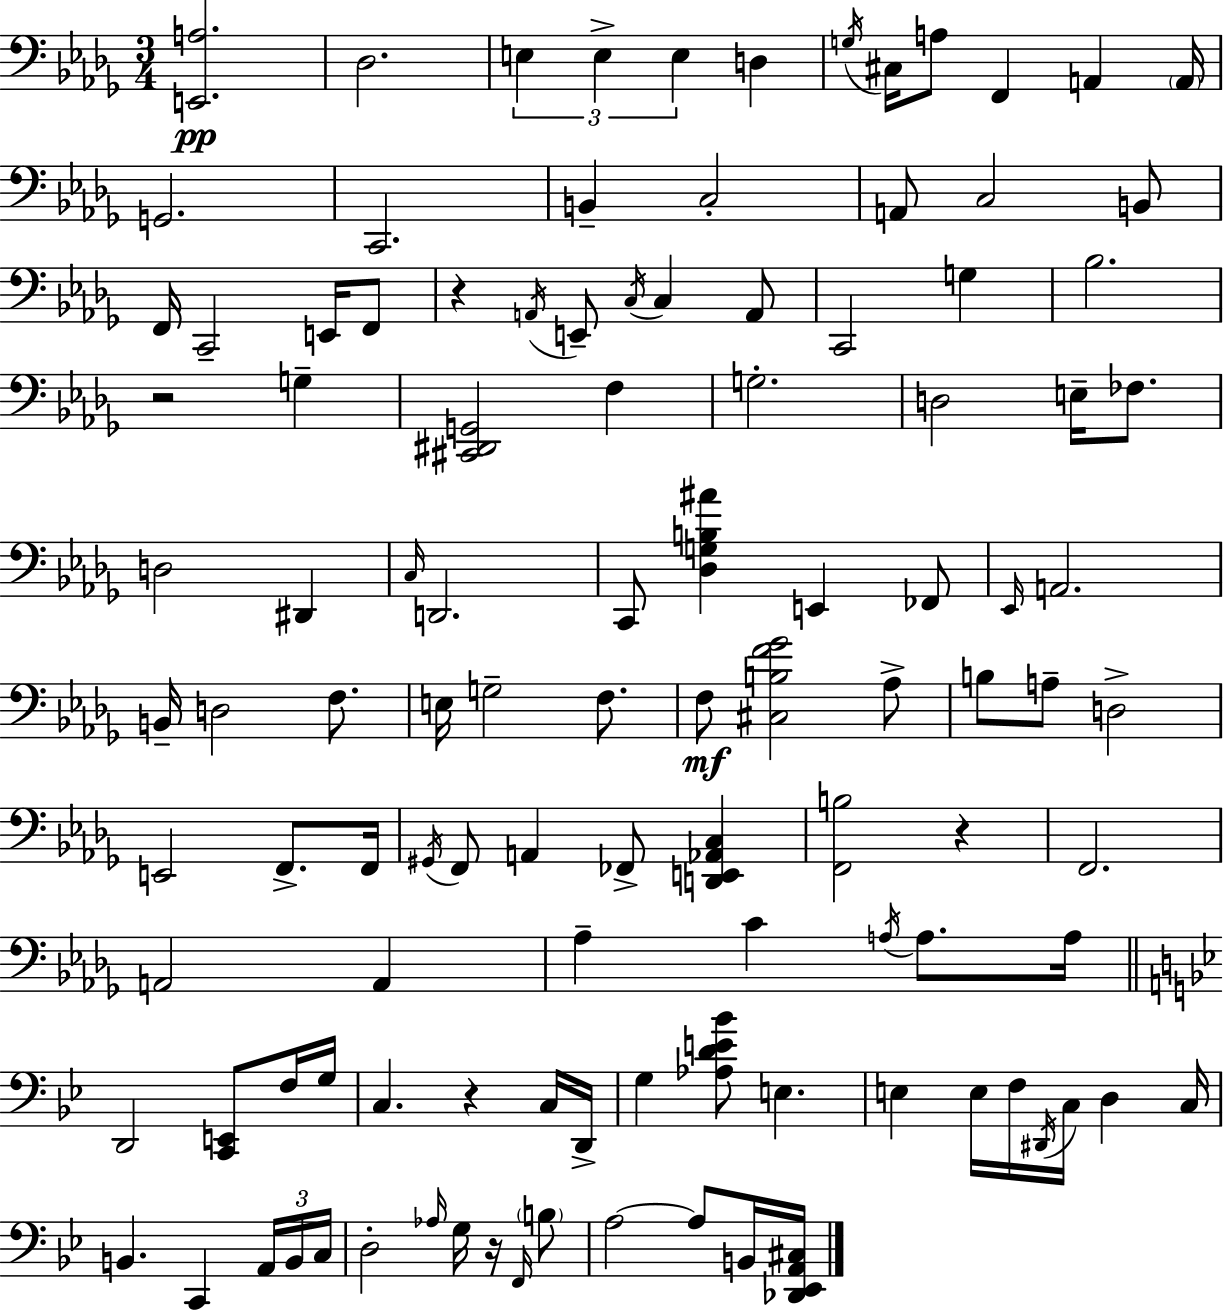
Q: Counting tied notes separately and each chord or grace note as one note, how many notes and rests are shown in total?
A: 113